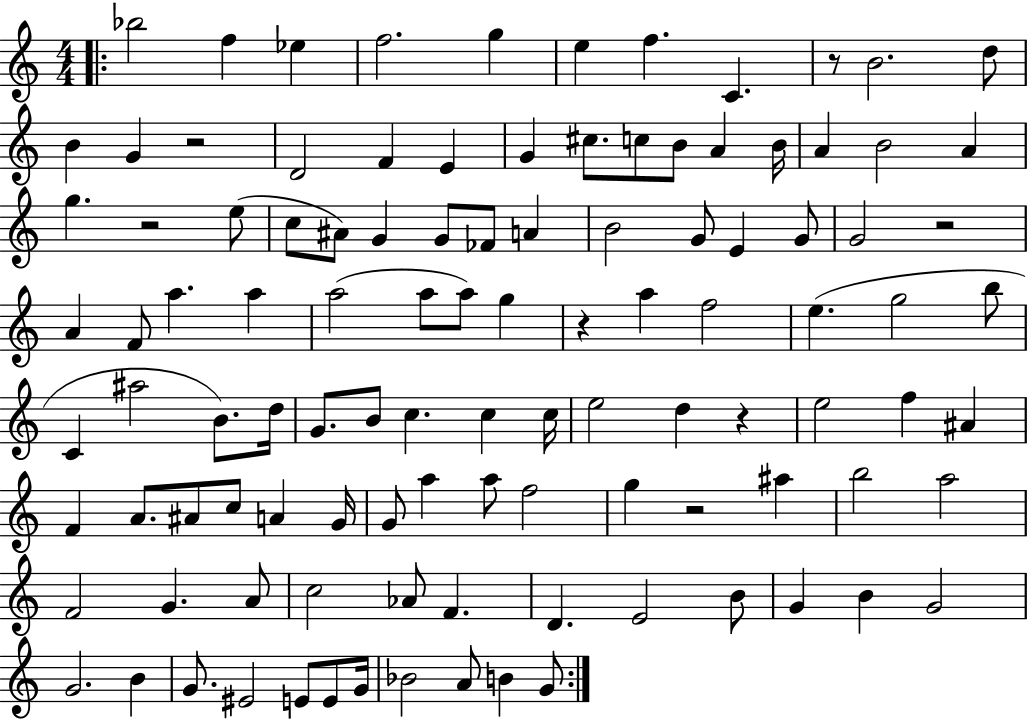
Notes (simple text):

Bb5/h F5/q Eb5/q F5/h. G5/q E5/q F5/q. C4/q. R/e B4/h. D5/e B4/q G4/q R/h D4/h F4/q E4/q G4/q C#5/e. C5/e B4/e A4/q B4/s A4/q B4/h A4/q G5/q. R/h E5/e C5/e A#4/e G4/q G4/e Fb4/e A4/q B4/h G4/e E4/q G4/e G4/h R/h A4/q F4/e A5/q. A5/q A5/h A5/e A5/e G5/q R/q A5/q F5/h E5/q. G5/h B5/e C4/q A#5/h B4/e. D5/s G4/e. B4/e C5/q. C5/q C5/s E5/h D5/q R/q E5/h F5/q A#4/q F4/q A4/e. A#4/e C5/e A4/q G4/s G4/e A5/q A5/e F5/h G5/q R/h A#5/q B5/h A5/h F4/h G4/q. A4/e C5/h Ab4/e F4/q. D4/q. E4/h B4/e G4/q B4/q G4/h G4/h. B4/q G4/e. E#4/h E4/e E4/e G4/s Bb4/h A4/e B4/q G4/e